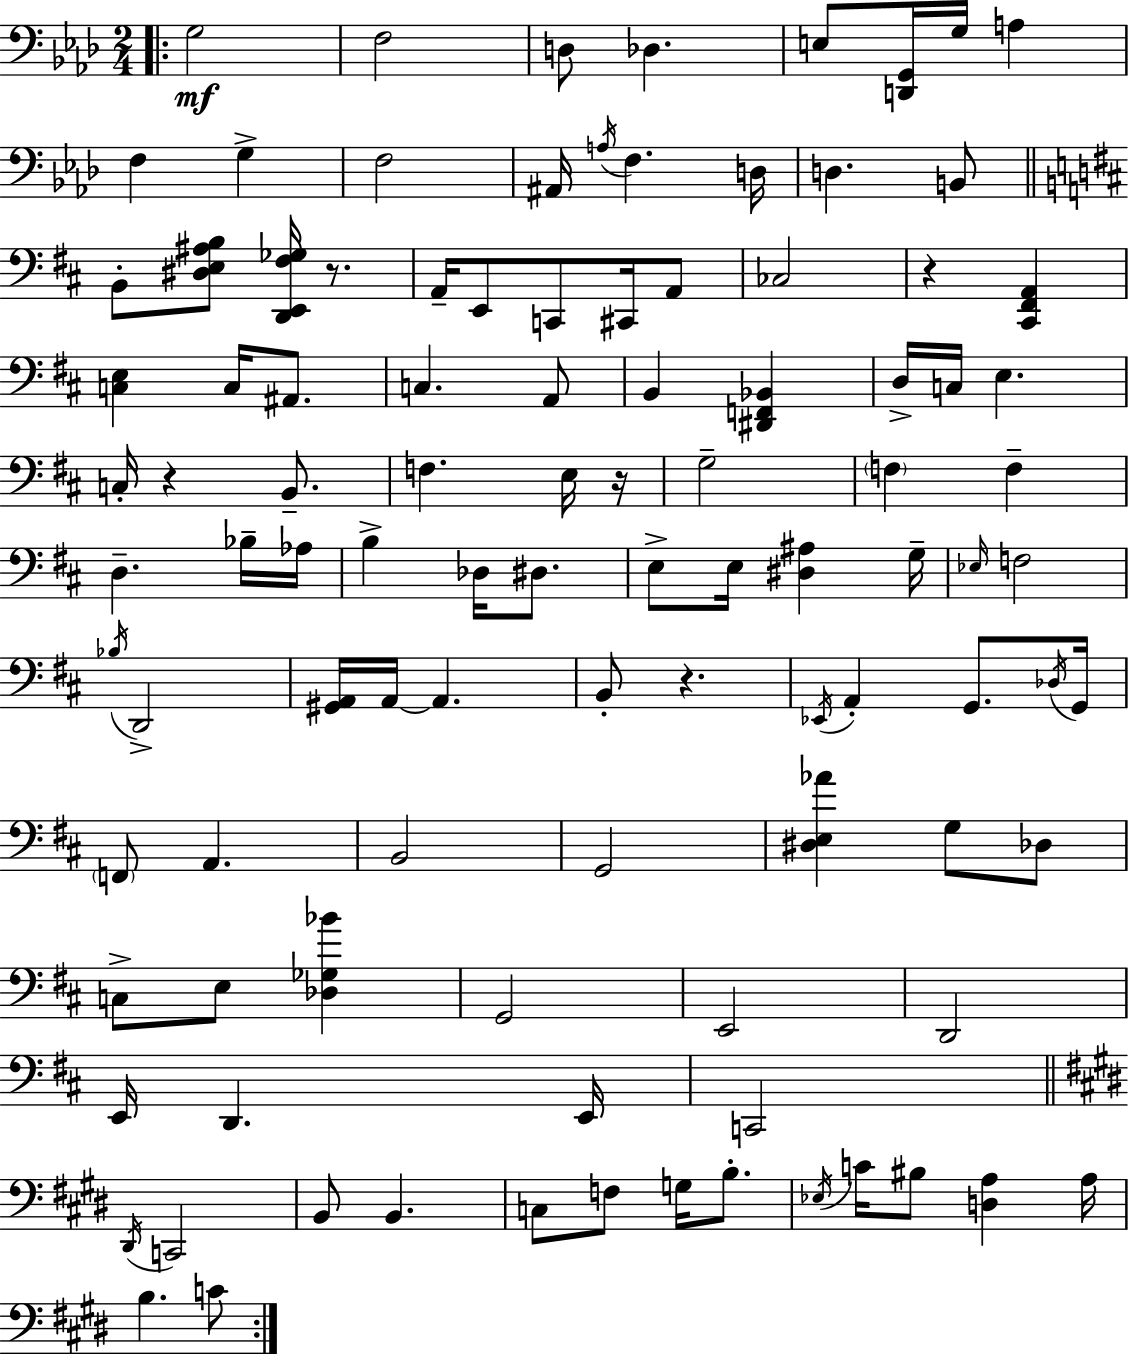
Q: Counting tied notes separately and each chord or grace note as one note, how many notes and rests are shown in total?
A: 104